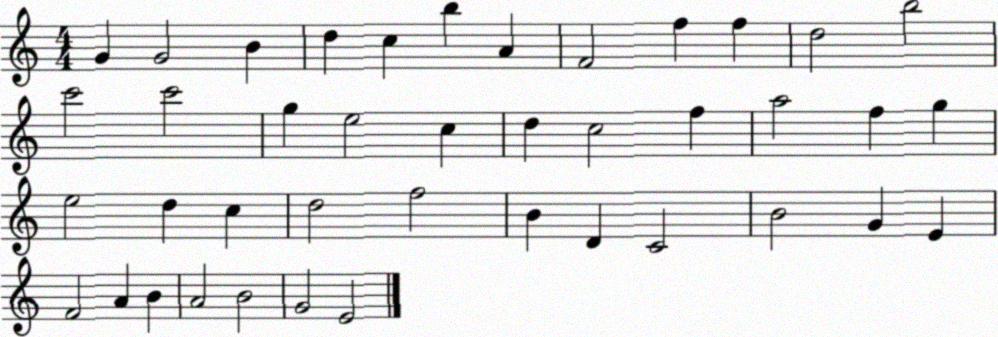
X:1
T:
M:4/4
L:1/8
K:C
G2 G4 B2 | d2 c2 b2 A2 | F4 f2 f2 | d4 b4 |
c'4 c'4 | g2 e4 c2 | d2 c4 f2 | a4 f2 g2 |
e4 d2 c2 | d4 f4 | B2 D2 C4 | B4 G2 E2 |
F4 A2 B2 | A4 B4 | G4 E4 |]